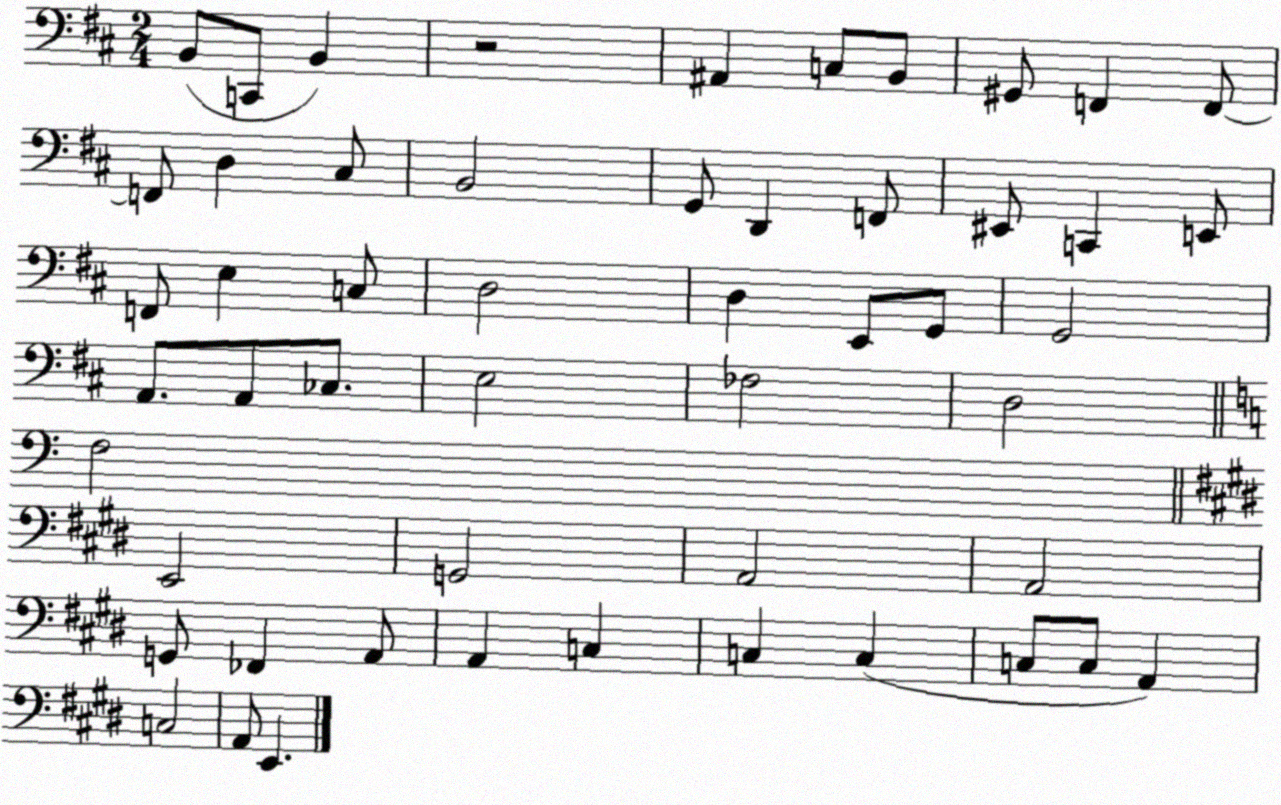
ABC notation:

X:1
T:
M:2/4
L:1/8
K:D clef=bass
(B,, =C,, B,,2) | z4 | ^A,,2 =C, B,, | ^G,, =F,,2 =F,,- |
=F,, D,2 C, | B,,4 | G,, D,,2 =F,, | ^E,, =C,,2 =E,, |
=F,, E,2 =C, | D,4 | D,2 E,, G,, | G,,4 |
A,,3/2 A,, _C,3/2 | E,4 | _F,4 | D,4 ||
K:C clef=bass
F,4 ||
K:E clef=bass
E,,4 | =G,,4 | A,,4 | A,,4 |
=G,, _F,,2 A,, | A,,2 =C,2 | =C,2 (=C,2 | =C, =C, A,,2) |
=C,4 | A,, E,,3 |]